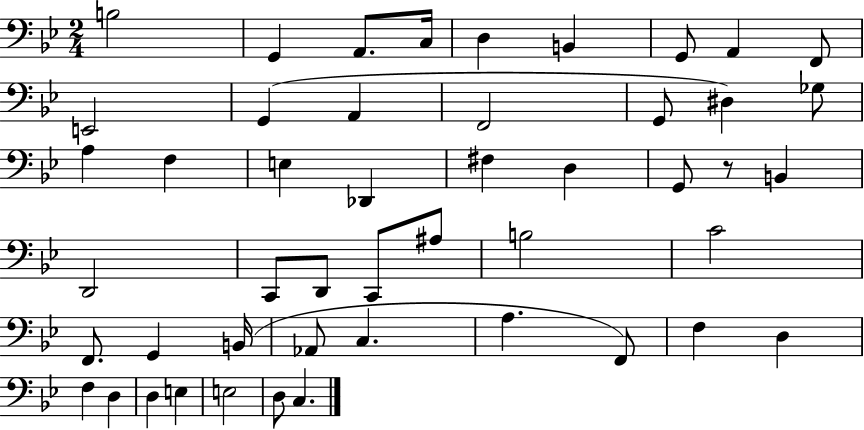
{
  \clef bass
  \numericTimeSignature
  \time 2/4
  \key bes \major
  b2 | g,4 a,8. c16 | d4 b,4 | g,8 a,4 f,8 | \break e,2 | g,4( a,4 | f,2 | g,8 dis4) ges8 | \break a4 f4 | e4 des,4 | fis4 d4 | g,8 r8 b,4 | \break d,2 | c,8 d,8 c,8 ais8 | b2 | c'2 | \break f,8. g,4 b,16( | aes,8 c4. | a4. f,8) | f4 d4 | \break f4 d4 | d4 e4 | e2 | d8 c4. | \break \bar "|."
}